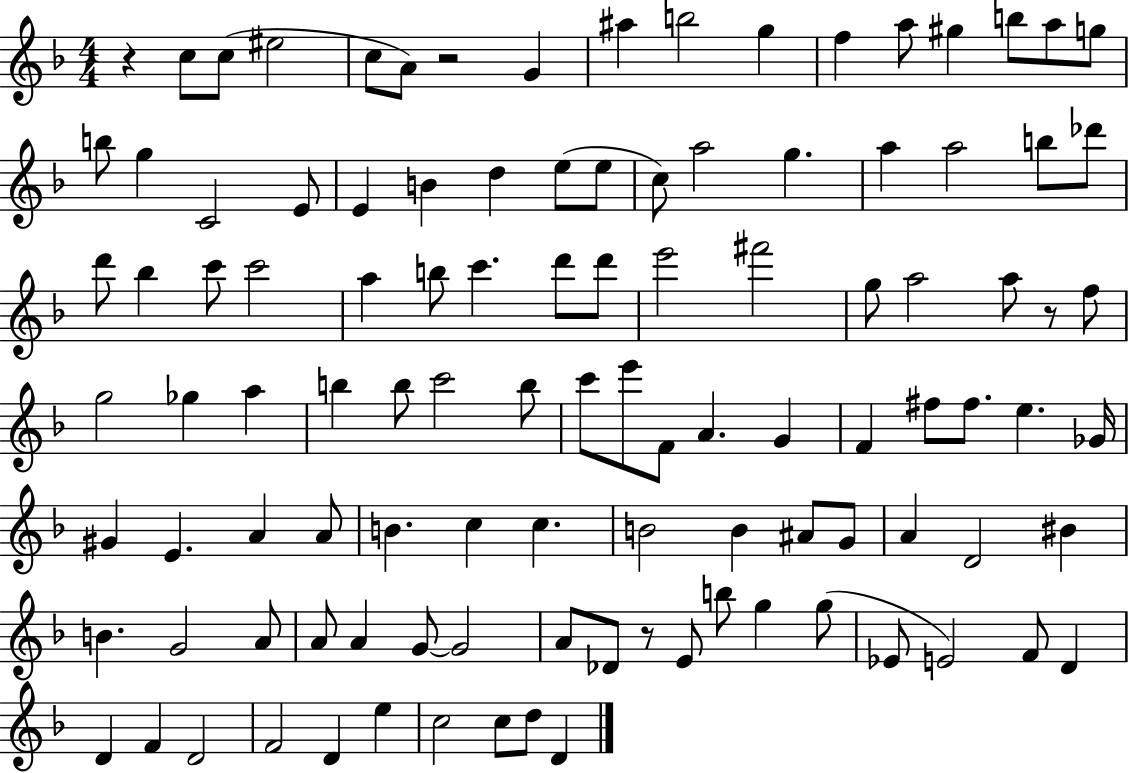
X:1
T:
M:4/4
L:1/8
K:F
z2 c (c ^e4 | c A) z4 G2 | ^a2 =b4 g2 | f2 a ^g2 =b a =g |
=b g2 C4 E | E2 =B2 d2 (e e | c) a4 g3 | a2 a4 =b _d' |
d' b2 c' c'4 | a2 =b c'3 d' d' | e'4 ^f'4 | g a4 a z f |
g4 _g2 a2 | =b2 =b c'4 =b | c' e' F A3 G2 | F2 ^f ^f3/2 e3 _G/2 |
^G2 E3 A2 A | =B3 c2 c3 | =B4 =B2 ^A G | A2 D4 ^B2 |
=B3 G4 A | A A2 G- G4 | A _D z E =b g2 (g | _E =E4) F D2 |
D2 F2 D4 | F4 D2 e2 | c4 c d D2 |]